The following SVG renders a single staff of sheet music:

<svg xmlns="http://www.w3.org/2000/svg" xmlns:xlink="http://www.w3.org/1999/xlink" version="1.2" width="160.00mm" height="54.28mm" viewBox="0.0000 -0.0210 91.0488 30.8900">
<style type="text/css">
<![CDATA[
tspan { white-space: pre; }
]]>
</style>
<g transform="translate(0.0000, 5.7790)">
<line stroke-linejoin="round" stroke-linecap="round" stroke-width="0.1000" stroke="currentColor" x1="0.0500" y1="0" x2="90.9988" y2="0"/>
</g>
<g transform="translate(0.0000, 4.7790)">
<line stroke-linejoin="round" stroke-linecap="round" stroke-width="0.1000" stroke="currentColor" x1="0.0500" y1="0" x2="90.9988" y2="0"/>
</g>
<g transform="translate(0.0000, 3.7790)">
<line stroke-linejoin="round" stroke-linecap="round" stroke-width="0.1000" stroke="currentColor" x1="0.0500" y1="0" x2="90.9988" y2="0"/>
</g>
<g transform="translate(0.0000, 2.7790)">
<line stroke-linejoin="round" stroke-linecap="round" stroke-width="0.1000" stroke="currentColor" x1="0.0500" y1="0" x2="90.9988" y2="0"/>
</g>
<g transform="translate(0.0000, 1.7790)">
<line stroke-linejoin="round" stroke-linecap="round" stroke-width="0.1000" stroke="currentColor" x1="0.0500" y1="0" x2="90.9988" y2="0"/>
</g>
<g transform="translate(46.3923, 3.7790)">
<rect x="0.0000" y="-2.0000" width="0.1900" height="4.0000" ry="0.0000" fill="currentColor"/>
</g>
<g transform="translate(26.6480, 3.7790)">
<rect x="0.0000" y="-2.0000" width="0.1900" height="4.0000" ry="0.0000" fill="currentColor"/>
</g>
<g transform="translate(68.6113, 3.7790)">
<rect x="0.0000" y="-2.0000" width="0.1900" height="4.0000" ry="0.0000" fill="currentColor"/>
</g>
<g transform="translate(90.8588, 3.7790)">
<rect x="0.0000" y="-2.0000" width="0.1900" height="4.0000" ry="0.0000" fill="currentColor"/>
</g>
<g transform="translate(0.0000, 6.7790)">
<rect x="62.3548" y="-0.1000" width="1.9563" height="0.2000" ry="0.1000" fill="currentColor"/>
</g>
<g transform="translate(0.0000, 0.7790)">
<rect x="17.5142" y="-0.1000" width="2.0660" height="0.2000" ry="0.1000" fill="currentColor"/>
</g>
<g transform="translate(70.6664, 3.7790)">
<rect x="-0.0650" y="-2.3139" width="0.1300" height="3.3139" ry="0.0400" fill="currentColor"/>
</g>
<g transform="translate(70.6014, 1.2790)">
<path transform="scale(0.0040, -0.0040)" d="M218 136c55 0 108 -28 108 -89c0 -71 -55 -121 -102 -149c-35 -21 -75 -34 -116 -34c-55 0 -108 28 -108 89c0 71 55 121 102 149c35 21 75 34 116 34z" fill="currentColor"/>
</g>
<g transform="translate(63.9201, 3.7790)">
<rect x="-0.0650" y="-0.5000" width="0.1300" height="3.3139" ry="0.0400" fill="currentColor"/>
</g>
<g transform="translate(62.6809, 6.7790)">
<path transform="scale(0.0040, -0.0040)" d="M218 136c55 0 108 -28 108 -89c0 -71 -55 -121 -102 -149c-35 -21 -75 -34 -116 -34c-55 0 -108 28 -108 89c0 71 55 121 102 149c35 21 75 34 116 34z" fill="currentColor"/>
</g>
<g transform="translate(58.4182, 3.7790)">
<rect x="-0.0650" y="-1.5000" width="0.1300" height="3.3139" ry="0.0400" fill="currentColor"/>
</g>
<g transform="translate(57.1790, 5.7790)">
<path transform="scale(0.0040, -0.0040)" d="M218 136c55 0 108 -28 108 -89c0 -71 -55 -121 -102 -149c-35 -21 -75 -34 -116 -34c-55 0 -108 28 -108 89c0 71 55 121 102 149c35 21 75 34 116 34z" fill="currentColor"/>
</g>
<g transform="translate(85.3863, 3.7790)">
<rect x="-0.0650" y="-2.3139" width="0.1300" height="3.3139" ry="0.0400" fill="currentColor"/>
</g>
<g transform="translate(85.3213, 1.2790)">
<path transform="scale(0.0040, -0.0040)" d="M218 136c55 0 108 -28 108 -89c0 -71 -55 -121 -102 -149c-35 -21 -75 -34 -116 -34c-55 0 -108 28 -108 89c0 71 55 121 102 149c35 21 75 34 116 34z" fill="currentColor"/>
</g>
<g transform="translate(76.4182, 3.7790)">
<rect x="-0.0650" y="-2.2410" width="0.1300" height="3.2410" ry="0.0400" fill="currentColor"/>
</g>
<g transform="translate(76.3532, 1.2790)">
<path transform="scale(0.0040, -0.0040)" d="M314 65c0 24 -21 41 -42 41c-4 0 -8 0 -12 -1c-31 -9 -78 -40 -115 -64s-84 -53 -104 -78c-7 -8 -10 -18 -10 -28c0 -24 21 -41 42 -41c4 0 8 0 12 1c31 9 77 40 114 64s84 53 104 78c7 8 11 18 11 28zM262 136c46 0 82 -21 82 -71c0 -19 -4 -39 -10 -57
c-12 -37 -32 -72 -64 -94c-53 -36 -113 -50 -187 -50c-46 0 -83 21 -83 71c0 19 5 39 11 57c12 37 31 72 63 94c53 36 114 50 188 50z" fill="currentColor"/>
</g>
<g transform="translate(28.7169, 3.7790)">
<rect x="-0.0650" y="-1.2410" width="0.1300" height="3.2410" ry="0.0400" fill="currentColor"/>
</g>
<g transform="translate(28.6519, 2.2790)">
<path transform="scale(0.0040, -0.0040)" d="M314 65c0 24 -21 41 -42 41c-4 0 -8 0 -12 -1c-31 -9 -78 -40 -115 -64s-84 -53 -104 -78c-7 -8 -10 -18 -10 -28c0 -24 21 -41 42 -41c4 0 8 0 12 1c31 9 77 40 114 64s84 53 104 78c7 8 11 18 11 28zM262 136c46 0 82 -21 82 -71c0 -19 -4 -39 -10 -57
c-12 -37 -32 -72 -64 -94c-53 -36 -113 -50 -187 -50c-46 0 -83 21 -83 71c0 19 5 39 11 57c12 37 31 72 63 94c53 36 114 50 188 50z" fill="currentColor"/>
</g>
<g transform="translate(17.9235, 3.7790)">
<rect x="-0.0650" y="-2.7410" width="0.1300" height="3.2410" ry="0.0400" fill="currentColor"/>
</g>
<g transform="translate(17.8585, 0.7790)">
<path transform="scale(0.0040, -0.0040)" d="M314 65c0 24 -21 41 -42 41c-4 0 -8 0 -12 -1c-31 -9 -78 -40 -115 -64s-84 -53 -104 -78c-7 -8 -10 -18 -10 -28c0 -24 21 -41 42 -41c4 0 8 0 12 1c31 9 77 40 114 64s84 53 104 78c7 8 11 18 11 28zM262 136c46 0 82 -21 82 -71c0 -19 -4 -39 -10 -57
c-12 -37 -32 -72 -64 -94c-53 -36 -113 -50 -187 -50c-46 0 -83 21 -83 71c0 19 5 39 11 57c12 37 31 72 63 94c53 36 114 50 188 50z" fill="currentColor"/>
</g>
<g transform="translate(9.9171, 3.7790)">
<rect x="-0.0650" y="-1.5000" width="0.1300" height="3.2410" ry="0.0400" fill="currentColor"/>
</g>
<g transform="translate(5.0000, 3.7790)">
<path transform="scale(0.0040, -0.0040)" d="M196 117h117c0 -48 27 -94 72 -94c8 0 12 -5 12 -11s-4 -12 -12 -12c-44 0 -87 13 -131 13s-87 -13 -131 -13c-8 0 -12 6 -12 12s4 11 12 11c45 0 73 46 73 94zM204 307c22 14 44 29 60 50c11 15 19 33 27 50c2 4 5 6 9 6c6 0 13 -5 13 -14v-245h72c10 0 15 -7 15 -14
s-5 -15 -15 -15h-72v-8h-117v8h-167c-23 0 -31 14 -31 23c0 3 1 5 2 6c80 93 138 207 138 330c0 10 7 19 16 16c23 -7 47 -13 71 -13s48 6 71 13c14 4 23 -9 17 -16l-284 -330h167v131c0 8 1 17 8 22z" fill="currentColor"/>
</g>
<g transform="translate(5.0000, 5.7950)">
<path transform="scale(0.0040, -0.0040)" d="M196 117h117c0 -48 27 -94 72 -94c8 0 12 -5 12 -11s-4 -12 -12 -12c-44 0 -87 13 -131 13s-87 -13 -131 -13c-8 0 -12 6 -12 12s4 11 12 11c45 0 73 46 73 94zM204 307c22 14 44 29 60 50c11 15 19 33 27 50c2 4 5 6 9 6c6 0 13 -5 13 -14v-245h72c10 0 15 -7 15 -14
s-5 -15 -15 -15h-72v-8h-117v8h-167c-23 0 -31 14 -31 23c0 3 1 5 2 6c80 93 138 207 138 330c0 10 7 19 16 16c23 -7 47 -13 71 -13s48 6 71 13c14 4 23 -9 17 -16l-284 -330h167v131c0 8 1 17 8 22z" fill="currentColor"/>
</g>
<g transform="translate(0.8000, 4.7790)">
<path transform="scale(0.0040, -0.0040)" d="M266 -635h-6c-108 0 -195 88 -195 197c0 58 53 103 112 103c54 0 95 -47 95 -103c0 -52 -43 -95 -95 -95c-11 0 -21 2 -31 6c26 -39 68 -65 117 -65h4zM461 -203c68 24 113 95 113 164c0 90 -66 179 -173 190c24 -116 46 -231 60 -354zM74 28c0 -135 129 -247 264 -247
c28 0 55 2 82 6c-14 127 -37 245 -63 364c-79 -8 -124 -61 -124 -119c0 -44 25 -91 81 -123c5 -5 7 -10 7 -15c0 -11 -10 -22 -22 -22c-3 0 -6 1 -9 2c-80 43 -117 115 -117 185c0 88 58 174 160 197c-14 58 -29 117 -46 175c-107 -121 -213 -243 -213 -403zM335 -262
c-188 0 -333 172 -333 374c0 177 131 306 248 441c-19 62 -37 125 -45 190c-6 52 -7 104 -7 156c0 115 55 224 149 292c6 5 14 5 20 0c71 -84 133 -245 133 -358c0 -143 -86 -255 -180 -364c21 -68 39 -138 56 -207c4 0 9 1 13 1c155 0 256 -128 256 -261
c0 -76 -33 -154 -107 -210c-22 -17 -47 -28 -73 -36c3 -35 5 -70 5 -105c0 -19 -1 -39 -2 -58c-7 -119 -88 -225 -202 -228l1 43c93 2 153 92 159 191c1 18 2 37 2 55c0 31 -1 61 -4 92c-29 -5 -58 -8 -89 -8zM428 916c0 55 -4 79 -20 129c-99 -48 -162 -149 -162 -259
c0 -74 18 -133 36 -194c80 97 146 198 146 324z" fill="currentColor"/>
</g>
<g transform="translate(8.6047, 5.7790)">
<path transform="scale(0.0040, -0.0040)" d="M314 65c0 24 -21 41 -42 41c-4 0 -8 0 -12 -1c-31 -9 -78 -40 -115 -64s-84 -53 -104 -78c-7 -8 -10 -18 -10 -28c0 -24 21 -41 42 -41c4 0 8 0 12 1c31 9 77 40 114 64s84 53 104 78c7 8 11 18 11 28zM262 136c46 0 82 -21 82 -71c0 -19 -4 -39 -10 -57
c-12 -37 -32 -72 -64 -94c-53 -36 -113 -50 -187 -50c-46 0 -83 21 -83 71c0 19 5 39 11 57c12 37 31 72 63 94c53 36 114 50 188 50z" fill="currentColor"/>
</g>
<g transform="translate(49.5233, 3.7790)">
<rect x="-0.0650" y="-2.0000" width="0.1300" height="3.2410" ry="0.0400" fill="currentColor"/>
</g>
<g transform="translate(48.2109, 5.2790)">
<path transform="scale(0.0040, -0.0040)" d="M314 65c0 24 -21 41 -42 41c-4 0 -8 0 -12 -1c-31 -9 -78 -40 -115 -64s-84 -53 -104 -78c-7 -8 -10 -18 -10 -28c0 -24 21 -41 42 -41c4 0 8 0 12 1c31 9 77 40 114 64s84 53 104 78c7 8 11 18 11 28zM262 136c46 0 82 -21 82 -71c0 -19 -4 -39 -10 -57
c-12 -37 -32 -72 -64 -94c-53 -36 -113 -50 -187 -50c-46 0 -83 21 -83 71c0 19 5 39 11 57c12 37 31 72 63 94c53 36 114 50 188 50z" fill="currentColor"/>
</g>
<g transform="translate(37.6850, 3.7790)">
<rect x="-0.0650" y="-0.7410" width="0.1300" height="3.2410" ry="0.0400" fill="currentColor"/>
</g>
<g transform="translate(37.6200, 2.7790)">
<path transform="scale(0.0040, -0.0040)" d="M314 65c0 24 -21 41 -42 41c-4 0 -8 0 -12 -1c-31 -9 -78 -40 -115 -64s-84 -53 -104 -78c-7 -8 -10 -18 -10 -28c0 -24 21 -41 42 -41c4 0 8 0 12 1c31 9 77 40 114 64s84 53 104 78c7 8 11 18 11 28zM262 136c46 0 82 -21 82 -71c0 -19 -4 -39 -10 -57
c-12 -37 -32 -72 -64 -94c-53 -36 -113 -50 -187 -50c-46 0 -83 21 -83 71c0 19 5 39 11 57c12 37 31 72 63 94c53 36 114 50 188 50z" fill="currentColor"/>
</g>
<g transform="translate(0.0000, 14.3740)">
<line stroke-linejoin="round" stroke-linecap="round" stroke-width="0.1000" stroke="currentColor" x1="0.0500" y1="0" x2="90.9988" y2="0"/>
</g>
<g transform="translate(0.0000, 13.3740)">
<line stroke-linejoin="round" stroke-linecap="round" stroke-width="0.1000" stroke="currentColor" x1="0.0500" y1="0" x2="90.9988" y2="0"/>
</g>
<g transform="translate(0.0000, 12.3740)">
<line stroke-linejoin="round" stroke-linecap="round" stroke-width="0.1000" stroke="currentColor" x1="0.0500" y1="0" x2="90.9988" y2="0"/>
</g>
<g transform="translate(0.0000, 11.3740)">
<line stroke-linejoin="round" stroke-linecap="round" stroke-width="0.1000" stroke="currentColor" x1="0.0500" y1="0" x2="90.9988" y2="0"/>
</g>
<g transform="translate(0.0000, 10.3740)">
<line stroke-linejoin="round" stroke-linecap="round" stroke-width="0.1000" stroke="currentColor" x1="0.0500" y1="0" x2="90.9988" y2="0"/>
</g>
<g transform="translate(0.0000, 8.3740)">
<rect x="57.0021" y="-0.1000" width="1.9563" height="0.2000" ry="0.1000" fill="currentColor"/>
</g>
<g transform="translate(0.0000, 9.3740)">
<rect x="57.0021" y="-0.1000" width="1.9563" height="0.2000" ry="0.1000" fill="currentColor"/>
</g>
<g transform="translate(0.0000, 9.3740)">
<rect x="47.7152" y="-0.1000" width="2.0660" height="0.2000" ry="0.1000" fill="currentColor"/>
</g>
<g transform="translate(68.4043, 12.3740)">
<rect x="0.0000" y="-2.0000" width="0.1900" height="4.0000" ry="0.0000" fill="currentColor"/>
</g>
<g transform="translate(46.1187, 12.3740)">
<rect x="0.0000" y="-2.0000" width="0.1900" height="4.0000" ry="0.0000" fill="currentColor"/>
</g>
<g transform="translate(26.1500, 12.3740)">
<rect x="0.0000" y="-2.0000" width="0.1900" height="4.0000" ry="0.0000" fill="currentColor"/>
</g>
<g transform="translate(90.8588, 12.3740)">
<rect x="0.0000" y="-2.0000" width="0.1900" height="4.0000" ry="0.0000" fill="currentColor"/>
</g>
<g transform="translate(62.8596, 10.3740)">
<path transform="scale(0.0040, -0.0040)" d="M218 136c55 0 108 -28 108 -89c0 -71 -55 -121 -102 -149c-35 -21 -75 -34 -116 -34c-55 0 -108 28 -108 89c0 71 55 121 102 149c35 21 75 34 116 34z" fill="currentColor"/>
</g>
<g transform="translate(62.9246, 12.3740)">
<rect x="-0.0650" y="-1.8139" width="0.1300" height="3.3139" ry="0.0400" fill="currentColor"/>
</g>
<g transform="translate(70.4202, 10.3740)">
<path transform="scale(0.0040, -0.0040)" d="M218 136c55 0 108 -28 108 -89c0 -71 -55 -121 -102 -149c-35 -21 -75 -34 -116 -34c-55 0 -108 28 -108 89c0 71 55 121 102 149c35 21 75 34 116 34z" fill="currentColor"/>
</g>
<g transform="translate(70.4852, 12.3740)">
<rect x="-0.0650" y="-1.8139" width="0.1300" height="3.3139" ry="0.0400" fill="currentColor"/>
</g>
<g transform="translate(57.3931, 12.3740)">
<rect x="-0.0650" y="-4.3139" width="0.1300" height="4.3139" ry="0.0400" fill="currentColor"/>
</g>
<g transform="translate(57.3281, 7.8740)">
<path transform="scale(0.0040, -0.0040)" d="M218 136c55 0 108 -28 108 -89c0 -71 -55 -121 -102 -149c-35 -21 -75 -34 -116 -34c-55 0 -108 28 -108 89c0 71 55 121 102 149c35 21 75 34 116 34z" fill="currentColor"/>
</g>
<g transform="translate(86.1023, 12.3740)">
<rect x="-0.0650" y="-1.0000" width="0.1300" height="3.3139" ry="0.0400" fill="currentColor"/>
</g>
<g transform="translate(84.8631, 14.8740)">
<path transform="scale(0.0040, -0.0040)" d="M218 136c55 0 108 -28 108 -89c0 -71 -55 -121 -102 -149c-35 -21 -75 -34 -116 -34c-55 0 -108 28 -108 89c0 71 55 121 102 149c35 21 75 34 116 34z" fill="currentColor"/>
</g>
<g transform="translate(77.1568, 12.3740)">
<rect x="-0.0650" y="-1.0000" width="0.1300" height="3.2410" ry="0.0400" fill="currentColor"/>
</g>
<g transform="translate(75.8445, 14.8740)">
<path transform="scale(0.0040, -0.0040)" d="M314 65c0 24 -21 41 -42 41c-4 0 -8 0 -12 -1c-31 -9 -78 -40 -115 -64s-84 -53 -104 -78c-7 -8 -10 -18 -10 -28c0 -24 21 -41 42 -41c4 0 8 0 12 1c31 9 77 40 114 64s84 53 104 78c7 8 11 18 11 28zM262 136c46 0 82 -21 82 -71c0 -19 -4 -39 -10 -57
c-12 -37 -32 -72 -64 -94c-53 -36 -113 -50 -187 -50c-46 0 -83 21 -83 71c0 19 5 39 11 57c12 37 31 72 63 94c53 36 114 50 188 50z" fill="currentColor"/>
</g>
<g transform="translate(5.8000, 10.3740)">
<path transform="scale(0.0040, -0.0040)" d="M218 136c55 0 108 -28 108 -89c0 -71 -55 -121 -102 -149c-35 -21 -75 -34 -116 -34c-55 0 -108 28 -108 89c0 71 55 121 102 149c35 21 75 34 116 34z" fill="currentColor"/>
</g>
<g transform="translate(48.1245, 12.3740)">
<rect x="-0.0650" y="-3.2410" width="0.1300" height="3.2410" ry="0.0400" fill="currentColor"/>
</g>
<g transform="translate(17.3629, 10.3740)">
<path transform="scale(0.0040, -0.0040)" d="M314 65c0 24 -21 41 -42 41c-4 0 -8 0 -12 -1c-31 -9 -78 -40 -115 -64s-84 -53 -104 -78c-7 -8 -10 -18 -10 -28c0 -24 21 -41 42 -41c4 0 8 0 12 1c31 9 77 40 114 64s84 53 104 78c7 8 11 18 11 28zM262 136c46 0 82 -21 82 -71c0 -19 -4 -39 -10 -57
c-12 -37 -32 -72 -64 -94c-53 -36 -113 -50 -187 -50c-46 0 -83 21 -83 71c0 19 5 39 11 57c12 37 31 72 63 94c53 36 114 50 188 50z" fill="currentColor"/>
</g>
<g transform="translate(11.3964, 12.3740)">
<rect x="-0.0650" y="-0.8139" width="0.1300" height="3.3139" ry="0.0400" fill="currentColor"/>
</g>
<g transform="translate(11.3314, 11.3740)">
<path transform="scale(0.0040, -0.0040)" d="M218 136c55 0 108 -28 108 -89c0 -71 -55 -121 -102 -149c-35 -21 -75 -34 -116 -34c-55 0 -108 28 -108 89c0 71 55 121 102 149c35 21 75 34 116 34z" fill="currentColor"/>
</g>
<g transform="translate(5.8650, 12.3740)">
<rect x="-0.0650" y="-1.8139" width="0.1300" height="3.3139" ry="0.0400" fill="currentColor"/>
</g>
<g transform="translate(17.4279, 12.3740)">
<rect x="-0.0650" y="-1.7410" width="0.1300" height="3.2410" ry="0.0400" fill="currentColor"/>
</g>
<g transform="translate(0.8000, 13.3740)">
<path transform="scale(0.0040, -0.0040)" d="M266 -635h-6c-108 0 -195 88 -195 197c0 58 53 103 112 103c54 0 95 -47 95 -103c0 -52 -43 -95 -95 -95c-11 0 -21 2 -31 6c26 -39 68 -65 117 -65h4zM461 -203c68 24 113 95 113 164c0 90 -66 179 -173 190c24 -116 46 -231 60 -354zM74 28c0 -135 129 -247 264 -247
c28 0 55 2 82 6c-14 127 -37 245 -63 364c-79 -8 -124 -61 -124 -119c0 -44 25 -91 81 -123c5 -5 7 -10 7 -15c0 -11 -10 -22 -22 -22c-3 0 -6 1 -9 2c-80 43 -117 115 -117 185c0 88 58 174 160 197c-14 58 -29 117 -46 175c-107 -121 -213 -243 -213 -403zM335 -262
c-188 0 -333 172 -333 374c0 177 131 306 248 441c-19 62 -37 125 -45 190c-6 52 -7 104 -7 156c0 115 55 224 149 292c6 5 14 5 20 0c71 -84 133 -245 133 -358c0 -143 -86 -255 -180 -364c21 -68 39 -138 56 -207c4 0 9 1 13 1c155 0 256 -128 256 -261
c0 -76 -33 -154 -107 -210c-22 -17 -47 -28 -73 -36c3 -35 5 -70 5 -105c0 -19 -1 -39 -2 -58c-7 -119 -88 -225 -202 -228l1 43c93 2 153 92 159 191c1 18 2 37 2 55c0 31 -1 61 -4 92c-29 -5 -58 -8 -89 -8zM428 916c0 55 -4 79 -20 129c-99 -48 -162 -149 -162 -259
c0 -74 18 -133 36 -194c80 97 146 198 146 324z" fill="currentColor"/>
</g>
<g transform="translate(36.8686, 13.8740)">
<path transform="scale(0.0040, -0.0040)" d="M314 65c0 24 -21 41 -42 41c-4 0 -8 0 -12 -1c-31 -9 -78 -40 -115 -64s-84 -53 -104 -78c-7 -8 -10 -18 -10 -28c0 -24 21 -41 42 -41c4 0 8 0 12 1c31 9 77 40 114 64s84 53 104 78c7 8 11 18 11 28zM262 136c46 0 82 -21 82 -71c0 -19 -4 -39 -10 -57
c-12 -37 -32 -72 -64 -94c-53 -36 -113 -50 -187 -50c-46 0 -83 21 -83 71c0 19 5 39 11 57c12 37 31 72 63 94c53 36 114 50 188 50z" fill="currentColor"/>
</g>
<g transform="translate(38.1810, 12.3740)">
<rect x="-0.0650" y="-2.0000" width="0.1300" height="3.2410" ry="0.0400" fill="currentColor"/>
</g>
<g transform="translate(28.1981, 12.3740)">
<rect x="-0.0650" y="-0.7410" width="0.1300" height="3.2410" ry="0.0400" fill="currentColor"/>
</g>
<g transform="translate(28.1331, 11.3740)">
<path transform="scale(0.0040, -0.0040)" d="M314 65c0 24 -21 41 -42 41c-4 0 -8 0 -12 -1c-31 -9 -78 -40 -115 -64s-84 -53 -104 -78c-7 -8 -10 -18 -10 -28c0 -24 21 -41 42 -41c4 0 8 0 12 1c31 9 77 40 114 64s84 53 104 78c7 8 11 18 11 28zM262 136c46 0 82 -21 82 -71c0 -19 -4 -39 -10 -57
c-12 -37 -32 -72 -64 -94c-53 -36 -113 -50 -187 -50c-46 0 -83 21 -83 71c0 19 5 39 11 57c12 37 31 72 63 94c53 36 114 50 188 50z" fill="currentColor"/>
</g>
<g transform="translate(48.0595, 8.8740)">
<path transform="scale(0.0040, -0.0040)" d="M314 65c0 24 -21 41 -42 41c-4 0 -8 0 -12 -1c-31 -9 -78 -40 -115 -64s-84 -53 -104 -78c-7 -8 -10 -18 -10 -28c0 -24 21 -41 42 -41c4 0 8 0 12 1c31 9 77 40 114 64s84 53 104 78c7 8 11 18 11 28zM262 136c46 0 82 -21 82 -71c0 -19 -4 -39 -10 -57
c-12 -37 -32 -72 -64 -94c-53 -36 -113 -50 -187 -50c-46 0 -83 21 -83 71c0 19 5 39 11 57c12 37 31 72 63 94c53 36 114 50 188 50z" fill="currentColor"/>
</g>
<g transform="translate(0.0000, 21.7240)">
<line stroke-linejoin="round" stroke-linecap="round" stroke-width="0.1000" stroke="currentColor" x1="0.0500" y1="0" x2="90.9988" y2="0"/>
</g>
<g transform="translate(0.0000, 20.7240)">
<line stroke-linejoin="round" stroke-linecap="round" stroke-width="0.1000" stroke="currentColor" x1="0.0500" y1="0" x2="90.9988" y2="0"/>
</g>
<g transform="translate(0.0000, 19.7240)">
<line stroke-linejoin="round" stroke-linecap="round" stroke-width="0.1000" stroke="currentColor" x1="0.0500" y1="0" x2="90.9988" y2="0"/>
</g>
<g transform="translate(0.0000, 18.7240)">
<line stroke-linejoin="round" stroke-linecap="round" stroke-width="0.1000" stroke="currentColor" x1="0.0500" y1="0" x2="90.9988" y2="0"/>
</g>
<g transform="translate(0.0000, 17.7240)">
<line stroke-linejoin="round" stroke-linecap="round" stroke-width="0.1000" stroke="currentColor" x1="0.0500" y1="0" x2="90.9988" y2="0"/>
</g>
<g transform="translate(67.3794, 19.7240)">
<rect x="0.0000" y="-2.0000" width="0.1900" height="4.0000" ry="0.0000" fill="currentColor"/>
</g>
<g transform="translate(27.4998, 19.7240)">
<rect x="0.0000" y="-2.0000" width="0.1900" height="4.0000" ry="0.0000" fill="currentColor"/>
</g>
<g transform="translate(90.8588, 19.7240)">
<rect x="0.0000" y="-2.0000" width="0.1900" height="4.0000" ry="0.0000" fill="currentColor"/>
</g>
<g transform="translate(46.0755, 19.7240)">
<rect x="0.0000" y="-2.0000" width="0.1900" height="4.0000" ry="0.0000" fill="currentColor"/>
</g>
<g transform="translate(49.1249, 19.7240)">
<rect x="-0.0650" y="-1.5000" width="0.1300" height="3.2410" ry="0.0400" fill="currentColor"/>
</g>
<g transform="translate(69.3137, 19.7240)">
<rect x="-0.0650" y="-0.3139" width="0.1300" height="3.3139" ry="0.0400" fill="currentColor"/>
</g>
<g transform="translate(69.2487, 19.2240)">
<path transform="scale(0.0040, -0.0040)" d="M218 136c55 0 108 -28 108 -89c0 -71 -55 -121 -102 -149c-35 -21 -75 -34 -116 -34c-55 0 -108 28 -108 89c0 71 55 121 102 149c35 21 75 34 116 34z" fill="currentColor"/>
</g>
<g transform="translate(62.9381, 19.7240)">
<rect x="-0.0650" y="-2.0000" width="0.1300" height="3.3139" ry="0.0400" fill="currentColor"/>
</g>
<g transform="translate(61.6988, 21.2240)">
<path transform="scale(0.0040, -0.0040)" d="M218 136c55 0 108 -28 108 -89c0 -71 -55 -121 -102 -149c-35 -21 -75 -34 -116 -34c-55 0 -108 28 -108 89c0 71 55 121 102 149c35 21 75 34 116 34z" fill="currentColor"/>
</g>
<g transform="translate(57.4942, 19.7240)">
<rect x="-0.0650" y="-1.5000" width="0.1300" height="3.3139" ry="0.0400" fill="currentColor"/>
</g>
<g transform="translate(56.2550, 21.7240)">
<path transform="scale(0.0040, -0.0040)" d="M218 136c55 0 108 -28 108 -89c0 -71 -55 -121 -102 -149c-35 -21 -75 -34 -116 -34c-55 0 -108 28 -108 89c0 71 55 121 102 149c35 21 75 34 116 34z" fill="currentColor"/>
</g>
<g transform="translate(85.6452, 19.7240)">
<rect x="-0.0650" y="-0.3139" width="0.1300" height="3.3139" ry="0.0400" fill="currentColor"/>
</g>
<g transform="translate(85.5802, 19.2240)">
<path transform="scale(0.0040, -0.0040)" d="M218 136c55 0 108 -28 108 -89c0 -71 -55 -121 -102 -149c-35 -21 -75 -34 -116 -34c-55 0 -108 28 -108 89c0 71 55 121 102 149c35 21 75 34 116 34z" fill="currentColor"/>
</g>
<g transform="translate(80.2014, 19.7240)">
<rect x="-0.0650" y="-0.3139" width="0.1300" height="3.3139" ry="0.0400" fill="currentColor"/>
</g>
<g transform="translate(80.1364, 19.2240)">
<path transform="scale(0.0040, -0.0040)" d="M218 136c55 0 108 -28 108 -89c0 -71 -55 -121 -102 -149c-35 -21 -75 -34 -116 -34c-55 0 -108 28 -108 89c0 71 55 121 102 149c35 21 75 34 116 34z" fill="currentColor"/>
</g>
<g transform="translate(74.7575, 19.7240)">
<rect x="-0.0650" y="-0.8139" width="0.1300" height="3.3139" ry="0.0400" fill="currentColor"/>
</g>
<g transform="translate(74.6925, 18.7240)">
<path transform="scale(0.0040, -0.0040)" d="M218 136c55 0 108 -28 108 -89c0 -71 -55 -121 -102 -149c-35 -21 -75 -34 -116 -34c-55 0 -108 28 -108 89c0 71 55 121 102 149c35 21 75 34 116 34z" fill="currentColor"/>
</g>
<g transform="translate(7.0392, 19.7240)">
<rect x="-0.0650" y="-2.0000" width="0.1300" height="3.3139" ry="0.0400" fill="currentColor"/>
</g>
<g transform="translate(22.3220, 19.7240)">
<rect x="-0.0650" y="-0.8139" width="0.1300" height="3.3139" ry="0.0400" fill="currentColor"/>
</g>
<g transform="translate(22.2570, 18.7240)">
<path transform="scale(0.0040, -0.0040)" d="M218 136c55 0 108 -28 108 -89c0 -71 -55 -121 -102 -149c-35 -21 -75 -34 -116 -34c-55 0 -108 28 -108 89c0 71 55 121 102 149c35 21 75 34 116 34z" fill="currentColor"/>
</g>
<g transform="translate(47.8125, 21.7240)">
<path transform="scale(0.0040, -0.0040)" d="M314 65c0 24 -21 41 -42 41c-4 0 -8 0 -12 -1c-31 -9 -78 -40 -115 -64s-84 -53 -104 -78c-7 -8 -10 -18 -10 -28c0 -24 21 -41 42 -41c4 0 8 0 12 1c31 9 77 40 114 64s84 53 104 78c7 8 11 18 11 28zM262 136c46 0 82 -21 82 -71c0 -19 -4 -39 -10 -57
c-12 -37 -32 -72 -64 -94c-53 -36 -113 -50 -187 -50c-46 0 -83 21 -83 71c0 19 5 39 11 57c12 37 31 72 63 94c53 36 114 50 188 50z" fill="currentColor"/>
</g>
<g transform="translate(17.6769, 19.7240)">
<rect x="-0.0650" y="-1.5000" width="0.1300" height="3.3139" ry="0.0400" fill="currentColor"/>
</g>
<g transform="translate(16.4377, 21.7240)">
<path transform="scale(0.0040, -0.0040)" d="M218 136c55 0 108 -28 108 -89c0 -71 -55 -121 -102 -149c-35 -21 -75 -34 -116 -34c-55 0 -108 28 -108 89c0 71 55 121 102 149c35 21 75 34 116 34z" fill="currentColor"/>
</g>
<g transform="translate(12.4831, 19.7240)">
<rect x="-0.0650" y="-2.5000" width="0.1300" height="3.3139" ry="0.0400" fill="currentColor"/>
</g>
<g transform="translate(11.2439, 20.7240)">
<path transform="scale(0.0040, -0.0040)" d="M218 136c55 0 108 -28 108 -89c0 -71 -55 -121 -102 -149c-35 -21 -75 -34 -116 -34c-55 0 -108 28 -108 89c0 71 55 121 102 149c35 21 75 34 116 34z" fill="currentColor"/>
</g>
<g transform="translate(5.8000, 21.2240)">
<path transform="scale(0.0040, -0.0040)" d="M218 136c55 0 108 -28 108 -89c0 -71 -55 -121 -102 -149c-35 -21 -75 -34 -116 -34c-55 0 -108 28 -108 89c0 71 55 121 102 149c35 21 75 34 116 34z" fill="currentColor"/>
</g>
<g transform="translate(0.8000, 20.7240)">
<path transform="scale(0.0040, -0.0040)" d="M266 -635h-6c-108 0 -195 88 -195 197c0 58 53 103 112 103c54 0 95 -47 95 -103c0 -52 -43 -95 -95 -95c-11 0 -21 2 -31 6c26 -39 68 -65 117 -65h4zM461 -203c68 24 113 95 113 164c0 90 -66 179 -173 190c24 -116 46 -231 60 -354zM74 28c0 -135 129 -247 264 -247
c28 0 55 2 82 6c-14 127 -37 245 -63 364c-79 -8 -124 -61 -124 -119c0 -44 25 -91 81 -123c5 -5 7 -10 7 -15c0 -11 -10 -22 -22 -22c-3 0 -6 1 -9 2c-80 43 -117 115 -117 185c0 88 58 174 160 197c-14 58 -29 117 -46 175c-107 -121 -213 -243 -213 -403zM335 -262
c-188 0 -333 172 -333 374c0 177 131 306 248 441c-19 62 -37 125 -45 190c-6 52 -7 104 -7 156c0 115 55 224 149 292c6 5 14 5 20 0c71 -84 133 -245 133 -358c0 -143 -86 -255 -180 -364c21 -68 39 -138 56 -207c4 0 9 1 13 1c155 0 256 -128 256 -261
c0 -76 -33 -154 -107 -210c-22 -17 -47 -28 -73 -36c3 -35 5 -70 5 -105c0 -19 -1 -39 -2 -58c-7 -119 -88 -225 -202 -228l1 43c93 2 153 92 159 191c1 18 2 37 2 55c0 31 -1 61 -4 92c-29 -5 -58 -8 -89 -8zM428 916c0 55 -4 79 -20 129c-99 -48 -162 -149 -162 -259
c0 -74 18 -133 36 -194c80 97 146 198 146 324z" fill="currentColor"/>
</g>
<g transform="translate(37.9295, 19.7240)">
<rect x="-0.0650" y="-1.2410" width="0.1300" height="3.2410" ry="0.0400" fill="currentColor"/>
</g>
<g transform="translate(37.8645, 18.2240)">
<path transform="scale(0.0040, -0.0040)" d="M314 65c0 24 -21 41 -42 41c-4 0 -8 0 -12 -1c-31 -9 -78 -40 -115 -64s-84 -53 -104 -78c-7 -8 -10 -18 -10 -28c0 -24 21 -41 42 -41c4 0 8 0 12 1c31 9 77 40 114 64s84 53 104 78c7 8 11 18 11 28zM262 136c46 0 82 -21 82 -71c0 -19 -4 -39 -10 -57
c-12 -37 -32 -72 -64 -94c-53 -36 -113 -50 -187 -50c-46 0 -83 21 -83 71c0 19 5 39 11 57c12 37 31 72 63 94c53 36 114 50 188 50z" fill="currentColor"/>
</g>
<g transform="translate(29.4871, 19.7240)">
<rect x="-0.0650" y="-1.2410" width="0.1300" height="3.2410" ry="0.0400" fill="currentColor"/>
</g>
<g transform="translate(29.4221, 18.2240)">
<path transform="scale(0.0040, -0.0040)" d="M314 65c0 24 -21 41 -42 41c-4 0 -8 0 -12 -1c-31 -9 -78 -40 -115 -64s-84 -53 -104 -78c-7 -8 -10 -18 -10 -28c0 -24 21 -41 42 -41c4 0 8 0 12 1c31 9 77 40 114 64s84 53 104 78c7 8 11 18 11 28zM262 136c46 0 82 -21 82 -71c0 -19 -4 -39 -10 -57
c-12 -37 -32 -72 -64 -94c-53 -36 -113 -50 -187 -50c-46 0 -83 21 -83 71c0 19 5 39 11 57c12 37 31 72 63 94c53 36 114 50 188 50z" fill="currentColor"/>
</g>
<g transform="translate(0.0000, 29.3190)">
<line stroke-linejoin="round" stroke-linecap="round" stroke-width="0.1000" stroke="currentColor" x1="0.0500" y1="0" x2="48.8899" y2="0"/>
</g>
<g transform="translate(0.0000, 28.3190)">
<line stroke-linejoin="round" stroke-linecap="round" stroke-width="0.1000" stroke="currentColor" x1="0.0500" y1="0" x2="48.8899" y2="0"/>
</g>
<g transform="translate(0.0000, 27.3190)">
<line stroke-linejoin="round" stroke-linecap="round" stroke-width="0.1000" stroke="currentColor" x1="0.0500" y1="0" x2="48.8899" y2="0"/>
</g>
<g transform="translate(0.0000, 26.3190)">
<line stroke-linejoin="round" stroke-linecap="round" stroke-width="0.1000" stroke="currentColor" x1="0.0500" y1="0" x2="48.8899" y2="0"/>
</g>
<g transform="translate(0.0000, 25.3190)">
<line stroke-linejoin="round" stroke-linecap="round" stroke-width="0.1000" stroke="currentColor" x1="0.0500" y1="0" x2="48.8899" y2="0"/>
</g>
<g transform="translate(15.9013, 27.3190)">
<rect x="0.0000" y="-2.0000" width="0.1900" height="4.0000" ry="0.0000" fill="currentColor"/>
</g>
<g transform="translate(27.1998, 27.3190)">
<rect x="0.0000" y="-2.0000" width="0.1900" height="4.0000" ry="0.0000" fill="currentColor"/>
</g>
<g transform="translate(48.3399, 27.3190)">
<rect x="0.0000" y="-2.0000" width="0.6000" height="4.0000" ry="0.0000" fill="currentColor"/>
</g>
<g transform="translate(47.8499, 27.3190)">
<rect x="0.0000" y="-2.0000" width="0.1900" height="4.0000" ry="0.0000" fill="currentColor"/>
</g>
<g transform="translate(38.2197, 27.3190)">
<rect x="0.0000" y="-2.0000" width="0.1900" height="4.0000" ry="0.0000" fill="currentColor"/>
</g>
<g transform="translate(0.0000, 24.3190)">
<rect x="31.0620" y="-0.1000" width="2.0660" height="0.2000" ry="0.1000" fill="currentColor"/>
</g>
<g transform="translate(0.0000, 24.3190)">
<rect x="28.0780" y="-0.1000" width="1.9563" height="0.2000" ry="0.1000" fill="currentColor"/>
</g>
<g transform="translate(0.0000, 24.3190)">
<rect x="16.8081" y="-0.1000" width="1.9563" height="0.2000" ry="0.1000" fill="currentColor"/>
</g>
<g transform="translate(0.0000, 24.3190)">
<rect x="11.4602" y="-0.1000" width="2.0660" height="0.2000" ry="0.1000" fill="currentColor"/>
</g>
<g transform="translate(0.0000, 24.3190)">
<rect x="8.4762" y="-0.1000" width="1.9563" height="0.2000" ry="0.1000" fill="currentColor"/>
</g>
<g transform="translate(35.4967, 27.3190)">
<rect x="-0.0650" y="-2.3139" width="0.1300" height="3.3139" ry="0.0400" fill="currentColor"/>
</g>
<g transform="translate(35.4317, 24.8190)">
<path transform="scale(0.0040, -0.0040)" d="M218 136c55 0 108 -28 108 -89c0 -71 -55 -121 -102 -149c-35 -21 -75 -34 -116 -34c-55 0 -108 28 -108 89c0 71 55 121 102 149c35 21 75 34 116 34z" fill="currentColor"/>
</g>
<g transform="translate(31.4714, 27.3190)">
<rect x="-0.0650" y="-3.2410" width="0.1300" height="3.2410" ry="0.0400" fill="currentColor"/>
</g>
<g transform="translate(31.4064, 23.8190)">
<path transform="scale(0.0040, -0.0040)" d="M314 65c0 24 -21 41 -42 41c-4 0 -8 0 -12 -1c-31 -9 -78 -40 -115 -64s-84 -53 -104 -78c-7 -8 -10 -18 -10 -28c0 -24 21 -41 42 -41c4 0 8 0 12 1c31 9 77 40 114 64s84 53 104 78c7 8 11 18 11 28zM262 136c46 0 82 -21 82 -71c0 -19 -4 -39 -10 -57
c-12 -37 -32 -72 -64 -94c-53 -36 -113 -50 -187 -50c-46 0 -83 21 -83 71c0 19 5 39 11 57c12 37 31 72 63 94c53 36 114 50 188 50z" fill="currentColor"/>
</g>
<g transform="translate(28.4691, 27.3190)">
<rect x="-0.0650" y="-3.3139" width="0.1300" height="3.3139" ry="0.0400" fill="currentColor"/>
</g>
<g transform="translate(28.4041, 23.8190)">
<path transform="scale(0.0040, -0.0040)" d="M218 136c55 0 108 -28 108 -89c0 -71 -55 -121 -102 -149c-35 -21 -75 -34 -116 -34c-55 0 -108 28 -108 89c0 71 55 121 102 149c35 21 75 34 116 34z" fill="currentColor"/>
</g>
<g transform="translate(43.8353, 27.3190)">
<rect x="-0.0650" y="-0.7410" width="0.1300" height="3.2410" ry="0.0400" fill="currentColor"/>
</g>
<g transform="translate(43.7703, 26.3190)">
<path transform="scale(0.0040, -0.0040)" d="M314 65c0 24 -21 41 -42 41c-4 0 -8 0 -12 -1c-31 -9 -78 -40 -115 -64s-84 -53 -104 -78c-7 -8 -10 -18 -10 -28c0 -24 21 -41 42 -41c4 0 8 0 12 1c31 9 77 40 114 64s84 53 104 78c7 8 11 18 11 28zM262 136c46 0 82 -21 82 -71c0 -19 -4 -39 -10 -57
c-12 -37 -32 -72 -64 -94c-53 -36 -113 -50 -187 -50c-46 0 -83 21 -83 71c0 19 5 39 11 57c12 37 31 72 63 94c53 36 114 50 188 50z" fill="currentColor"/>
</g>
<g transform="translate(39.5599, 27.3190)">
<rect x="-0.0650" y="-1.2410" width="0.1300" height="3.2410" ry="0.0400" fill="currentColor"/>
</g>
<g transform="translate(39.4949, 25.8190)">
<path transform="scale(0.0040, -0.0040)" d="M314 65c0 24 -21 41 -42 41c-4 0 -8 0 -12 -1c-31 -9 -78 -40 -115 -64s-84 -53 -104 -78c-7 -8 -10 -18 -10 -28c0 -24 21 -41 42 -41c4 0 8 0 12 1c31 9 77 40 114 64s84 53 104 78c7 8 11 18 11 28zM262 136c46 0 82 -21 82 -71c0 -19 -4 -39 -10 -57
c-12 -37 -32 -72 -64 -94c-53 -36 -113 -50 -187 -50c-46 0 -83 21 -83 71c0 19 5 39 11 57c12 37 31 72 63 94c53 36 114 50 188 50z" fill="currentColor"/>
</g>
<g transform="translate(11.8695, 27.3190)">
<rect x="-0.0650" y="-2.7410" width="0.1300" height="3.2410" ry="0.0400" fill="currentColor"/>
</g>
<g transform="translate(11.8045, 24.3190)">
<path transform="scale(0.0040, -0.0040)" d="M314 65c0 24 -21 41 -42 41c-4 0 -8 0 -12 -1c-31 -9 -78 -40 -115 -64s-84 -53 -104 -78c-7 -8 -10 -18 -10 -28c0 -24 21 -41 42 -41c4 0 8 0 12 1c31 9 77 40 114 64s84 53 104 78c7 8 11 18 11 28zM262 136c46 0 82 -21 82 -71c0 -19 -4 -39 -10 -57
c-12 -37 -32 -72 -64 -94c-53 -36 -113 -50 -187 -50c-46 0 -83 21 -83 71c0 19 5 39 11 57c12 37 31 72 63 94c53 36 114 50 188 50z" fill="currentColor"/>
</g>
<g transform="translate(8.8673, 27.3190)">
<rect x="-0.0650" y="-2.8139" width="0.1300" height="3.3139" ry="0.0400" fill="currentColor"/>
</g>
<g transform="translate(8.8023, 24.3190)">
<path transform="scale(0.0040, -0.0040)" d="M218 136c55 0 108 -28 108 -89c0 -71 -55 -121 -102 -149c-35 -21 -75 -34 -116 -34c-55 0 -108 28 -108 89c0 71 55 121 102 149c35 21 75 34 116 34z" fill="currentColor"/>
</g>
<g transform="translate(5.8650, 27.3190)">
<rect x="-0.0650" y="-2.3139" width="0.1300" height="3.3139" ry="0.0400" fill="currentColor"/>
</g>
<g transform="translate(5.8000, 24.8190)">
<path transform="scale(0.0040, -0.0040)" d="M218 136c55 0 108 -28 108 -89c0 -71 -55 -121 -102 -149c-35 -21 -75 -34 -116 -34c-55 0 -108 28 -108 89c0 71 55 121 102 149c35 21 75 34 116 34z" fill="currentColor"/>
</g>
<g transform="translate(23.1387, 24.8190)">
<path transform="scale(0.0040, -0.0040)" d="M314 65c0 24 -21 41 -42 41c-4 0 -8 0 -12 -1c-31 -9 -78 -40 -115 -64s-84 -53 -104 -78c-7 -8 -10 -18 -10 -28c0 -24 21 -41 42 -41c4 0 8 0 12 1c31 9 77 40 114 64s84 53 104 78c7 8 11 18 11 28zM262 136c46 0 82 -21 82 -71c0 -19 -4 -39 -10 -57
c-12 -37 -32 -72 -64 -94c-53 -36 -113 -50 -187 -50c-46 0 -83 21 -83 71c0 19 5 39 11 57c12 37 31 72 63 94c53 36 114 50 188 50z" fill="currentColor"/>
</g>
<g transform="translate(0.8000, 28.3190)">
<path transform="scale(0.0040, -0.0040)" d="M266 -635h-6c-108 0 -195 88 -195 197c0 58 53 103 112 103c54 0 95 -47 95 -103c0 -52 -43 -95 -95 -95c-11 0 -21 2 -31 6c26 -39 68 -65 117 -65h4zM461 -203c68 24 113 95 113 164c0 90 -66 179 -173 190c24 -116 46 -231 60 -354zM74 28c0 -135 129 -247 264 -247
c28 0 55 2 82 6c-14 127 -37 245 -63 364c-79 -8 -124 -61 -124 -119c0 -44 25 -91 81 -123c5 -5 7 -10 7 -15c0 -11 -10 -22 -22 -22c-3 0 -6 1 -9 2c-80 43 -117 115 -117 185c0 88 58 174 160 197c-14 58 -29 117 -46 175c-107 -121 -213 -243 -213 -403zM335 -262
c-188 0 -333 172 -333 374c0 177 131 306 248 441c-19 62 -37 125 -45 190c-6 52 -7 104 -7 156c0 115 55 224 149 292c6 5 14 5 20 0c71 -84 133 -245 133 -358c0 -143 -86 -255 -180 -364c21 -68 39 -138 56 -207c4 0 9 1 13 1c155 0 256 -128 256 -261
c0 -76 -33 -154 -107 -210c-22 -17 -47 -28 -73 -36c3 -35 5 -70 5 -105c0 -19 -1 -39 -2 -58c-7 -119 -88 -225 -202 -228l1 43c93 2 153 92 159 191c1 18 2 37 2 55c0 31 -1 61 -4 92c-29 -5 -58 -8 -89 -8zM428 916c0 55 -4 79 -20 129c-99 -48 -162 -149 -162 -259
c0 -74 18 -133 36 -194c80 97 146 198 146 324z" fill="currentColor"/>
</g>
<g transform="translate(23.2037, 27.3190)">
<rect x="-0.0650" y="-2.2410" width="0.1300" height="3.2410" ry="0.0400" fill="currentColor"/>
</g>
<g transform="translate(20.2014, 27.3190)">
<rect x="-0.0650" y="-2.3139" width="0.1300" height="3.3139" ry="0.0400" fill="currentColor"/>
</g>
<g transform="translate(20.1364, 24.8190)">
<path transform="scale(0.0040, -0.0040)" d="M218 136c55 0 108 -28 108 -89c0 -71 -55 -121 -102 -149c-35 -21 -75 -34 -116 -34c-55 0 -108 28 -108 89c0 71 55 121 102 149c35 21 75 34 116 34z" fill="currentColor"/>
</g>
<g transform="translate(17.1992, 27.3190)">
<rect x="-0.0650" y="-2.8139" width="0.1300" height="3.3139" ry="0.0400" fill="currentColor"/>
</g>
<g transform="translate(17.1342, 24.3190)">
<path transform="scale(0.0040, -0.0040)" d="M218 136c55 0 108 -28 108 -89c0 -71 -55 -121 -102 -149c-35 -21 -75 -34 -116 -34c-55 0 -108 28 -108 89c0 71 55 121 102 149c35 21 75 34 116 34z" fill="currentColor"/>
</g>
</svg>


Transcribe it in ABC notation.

X:1
T:
M:4/4
L:1/8
K:C
E4 a4 | e4 d4 | F4 E2 C2 | g2 g4 g2 |
f2 d2 f4 | d4 F4 | b4 d'2 f2 | f2 D4 D2 |
F2 G2 E2 d2 | e4 e4 | E4 E2 F2 | c2 d2 c2 c2 |
g2 a2 a4 | a2 g2 g4 | b2 b4 g2 | e4 d4 |]